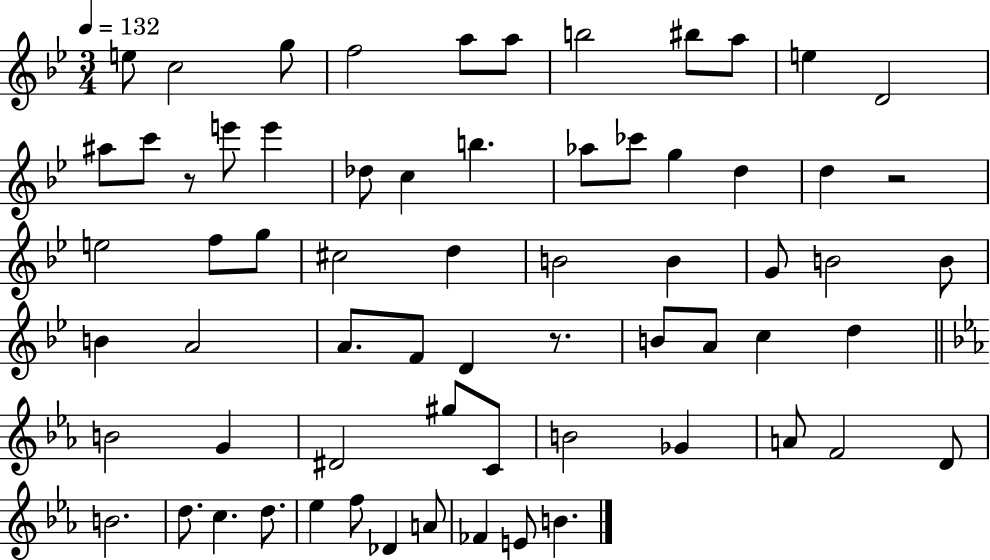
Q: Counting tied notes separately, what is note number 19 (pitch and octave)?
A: Ab5